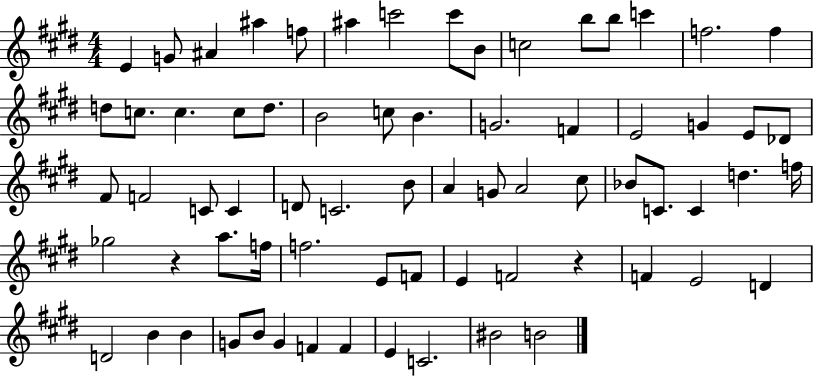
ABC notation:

X:1
T:
M:4/4
L:1/8
K:E
E2 =G ^A2 ^a2 =f | ^a2 =c'4 =c' B | =c4 b b =c'2 | =f6 =f2 |
=d =c3/2 =c3 =c =d3/2 | B4 =c B3 | =G6 =F2 | E4 =G2 E _D |
F =F4 =C =C2 | =D =C6 B | A2 =G A4 c | _B =C3/2 =C2 =d3 =f/2 |
_g4 z2 a3/2 =f/2 | =f6 E =F | E2 =F4 z2 | =F2 E4 =D2 |
=D4 B2 B2 | =G B =G2 =F2 =F2 | E2 =C6 | ^B4 =B4 |]